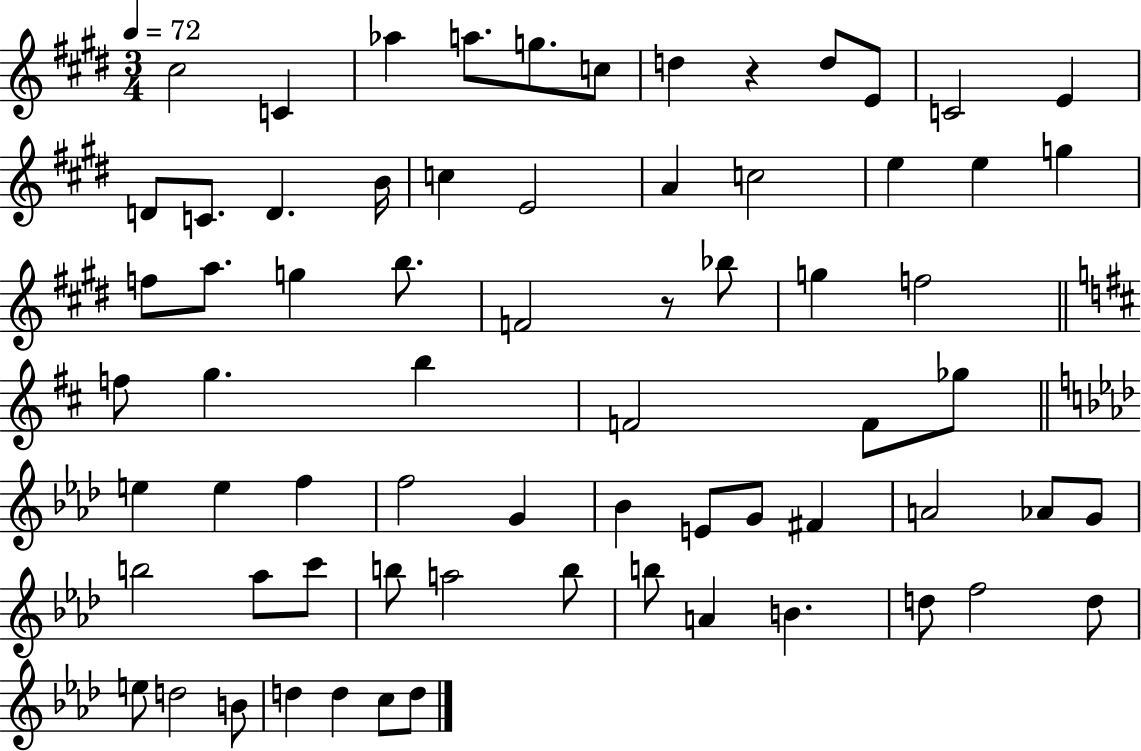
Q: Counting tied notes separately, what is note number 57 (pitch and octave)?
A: B4